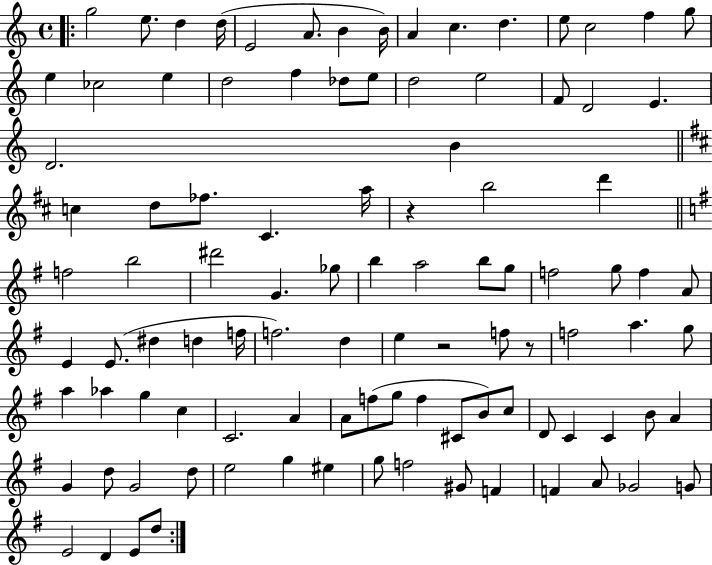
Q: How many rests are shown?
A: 3